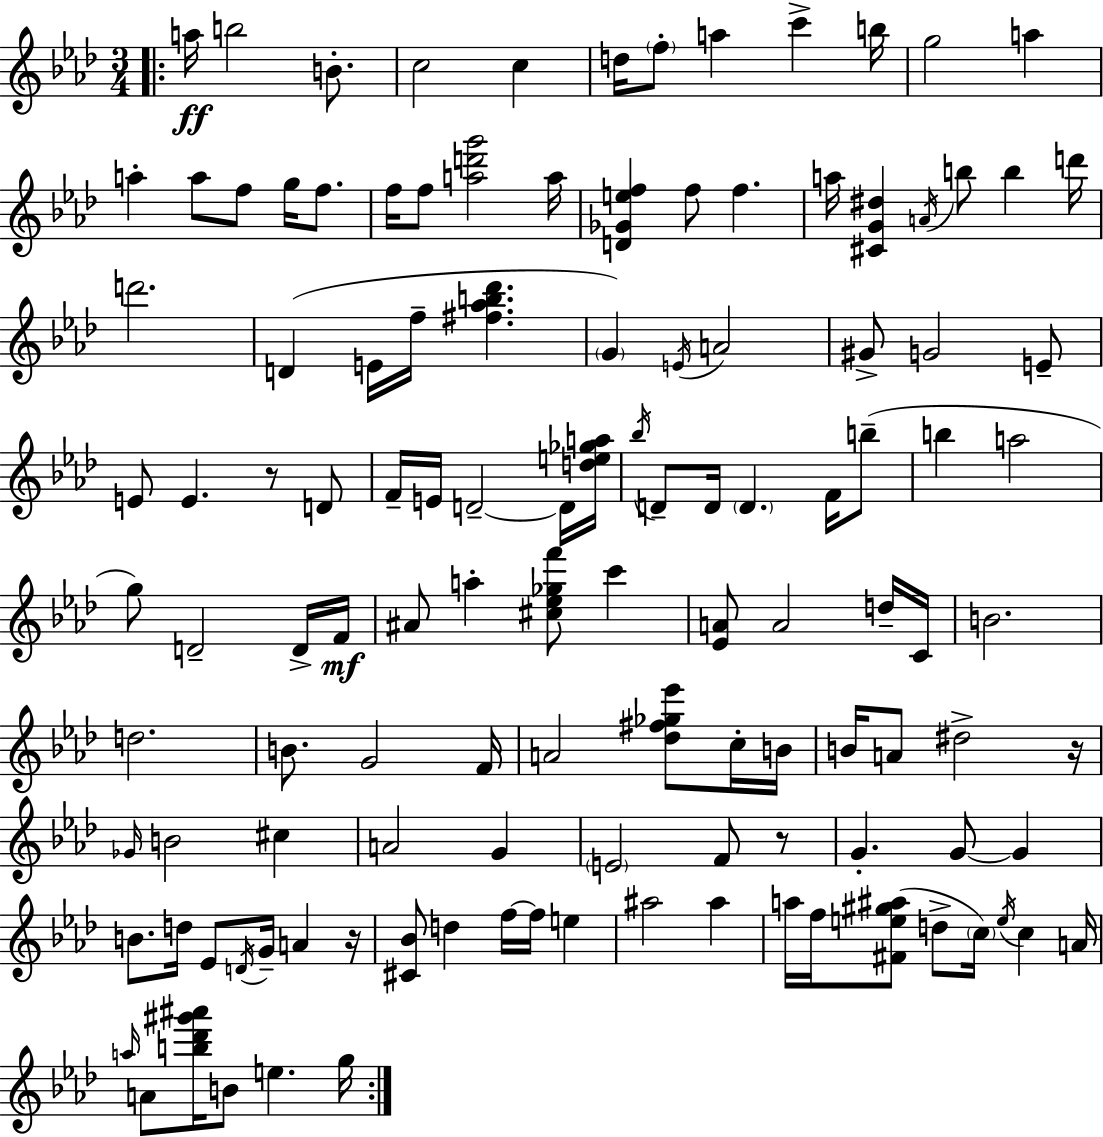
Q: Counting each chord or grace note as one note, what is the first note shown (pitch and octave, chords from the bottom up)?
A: A5